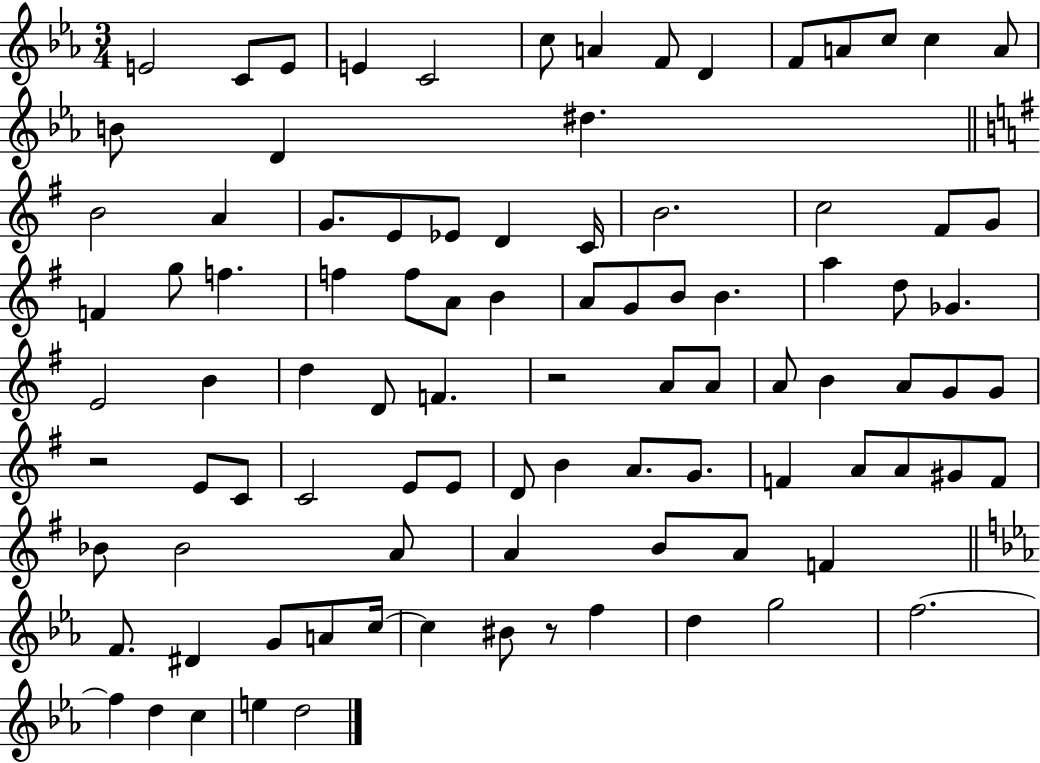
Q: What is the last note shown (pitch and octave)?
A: D5